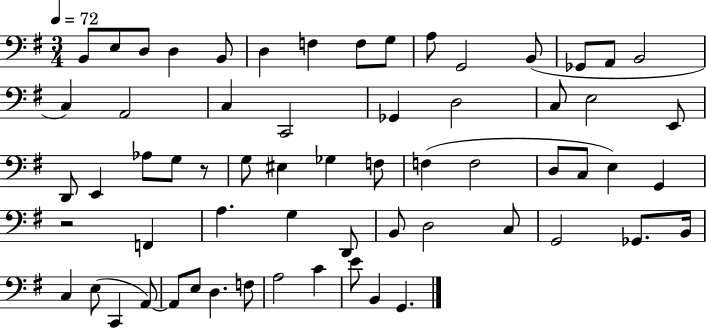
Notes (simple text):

B2/e E3/e D3/e D3/q B2/e D3/q F3/q F3/e G3/e A3/e G2/h B2/e Gb2/e A2/e B2/h C3/q A2/h C3/q C2/h Gb2/q D3/h C3/e E3/h E2/e D2/e E2/q Ab3/e G3/e R/e G3/e E#3/q Gb3/q F3/e F3/q F3/h D3/e C3/e E3/q G2/q R/h F2/q A3/q. G3/q D2/e B2/e D3/h C3/e G2/h Gb2/e. B2/s C3/q E3/e C2/q A2/e A2/e E3/e D3/q. F3/e A3/h C4/q E4/e B2/q G2/q.